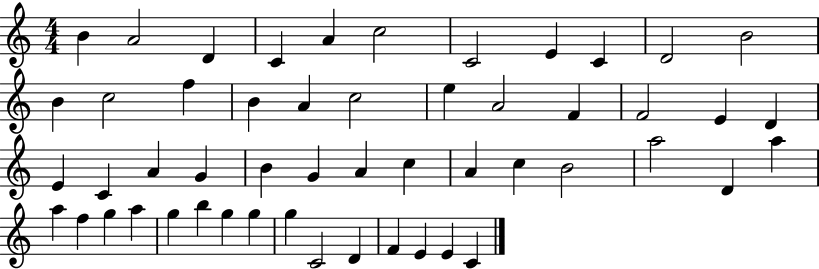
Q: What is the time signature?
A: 4/4